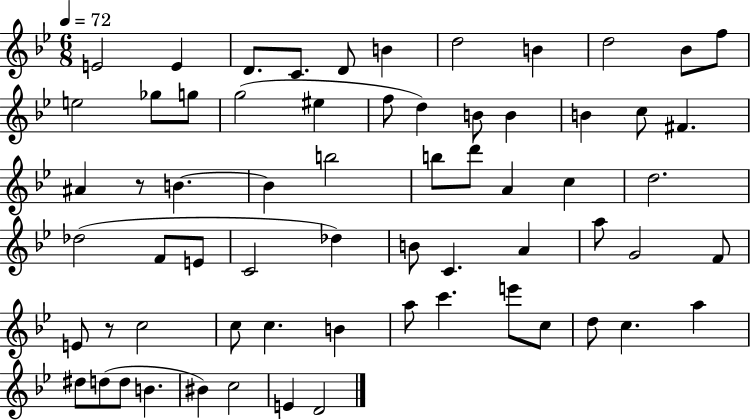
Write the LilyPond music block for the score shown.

{
  \clef treble
  \numericTimeSignature
  \time 6/8
  \key bes \major
  \tempo 4 = 72
  e'2 e'4 | d'8. c'8. d'8 b'4 | d''2 b'4 | d''2 bes'8 f''8 | \break e''2 ges''8 g''8 | g''2( eis''4 | f''8 d''4) b'8 b'4 | b'4 c''8 fis'4. | \break ais'4 r8 b'4.~ | b'4 b''2 | b''8 d'''8 a'4 c''4 | d''2. | \break des''2( f'8 e'8 | c'2 des''4) | b'8 c'4. a'4 | a''8 g'2 f'8 | \break e'8 r8 c''2 | c''8 c''4. b'4 | a''8 c'''4. e'''8 c''8 | d''8 c''4. a''4 | \break dis''8 d''8( d''8 b'4. | bis'4) c''2 | e'4 d'2 | \bar "|."
}